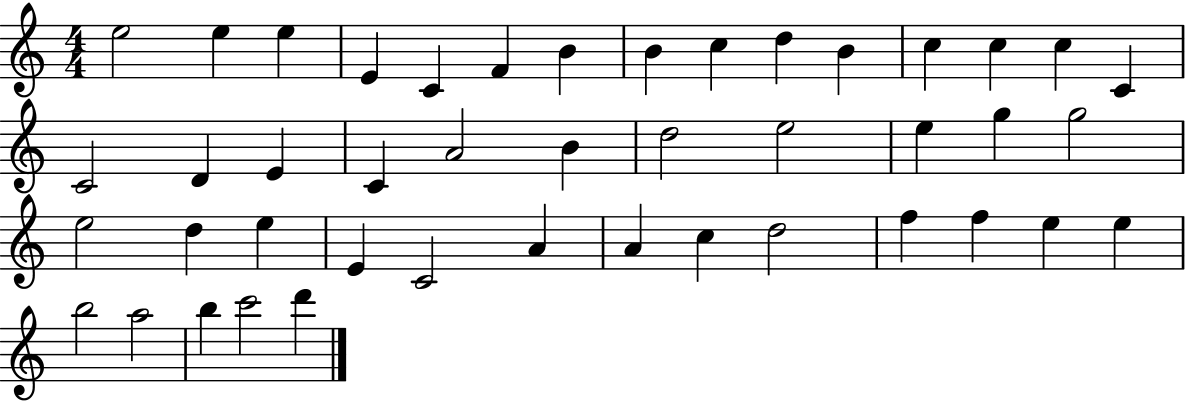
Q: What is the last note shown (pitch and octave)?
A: D6